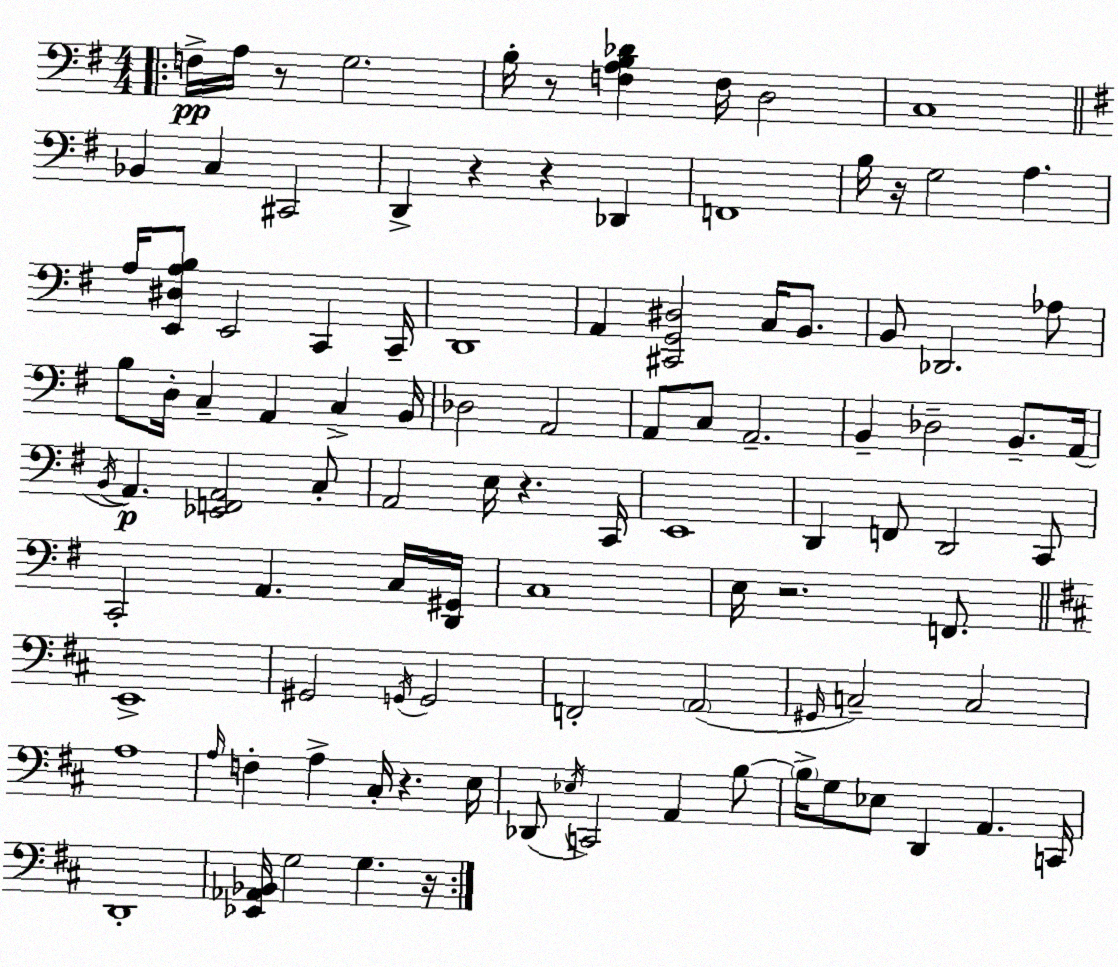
X:1
T:
M:4/4
L:1/8
K:Em clef=bass
|: !pp!!accent!=F,/2 A,/2 z G,6 | .B,/2 z [=F,A,B,_D]2 =F,/2 =D,4 | C,8 ||
K:G clef=bass
_B,,2 C,2 ^C,,4 | !accent!D,,2 z2 z2 _D,,2 | =F,,8 | B,/2 z/2 G,4 A,3 |
A,/2 [E,,^D,A,B,] E,,4 C,,2 !tenuto!C,,/2 | D,,8 | A,,2 [^C,,G,,^D,]4 =C,/2 B,,3/2 | B,, _D,,6 _A, |
B, .D,/2 !tenuto!C,2 A,,2 !accent!C,2 B,,/2 | _D,4 A,,4 | A,, C, !tenuto!A,,6 | !tenuto!B,,2 !tenuto!_D,4 !tenuto!B,,3/2 (A,,/2 |
{/B,,/2} !p!A,,3) [_E,,=F,,A,,]4 .C, | A,,4 E,/2 z3 C,,/2 | E,,8 | D,,2 =F,, D,,4 C,, |
.C,,4 A,,3 C,/2 [D,,^G,,]/2 | C,8 | E,/2 z6 =F,,3/2 ||
K:Bm clef=bass
!accent!E,,8 | ^G,,4 {/=G,,/2} =G,,4 | .=F,,4 (A,,4 | {^G,,/2} !tenuto!=C,4) =C,4 |
A,8 | {A,/2} .=F,2 !accent!A,2 .C,/2 z3 E,/2 | (_D,, {/_E,/2} =C,,4) A,,2 B,- | !accent!B,/2 G, _E, D,,2 A,,3 =C,,/2 |
.D,,8 | [_E,,_A,,_B,,]/2 G,4 G,3 z/2 :|